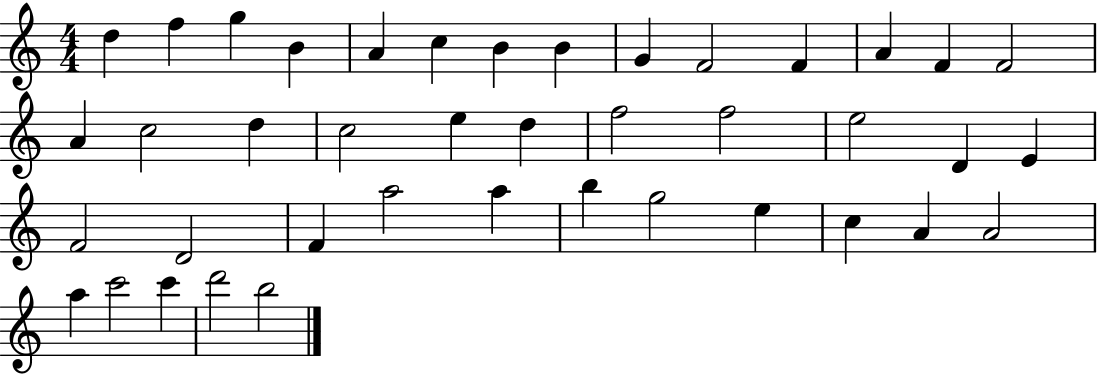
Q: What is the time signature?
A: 4/4